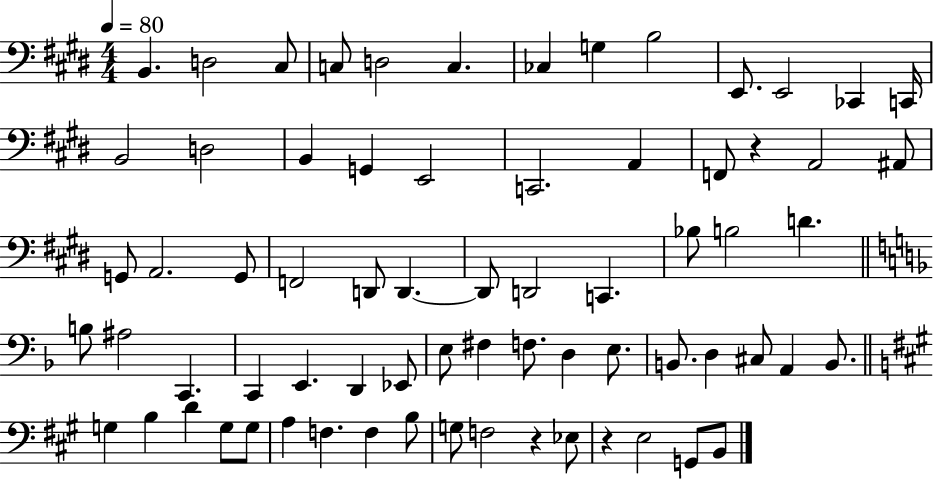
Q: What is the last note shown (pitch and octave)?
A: B2